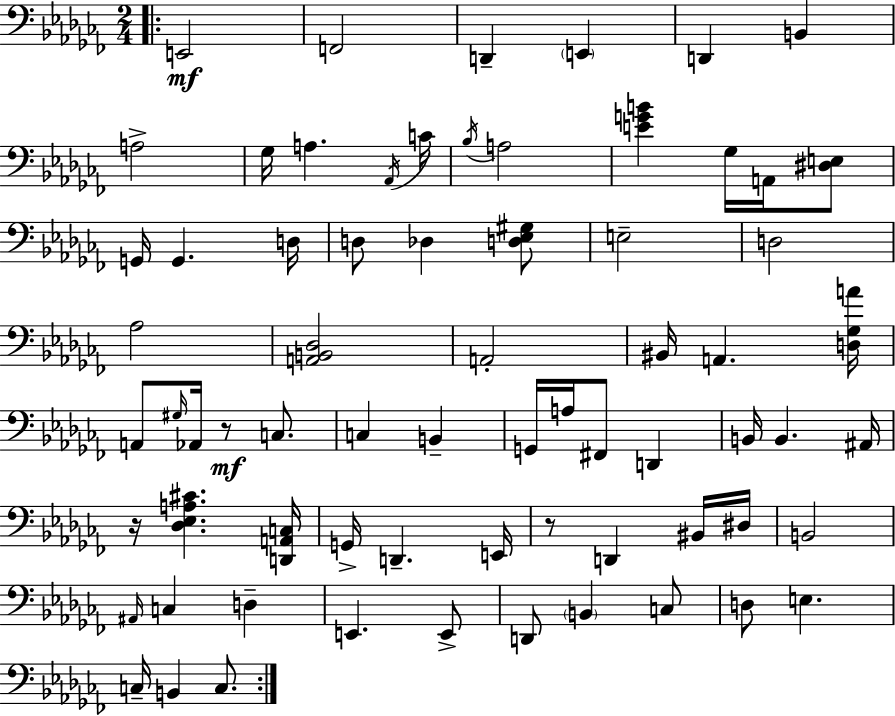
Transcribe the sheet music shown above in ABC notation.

X:1
T:
M:2/4
L:1/8
K:Abm clef=bass
|: !mf!=E,,4 | =F,,4 | !tenuto!=D,,2 =E,,2 | =D,,2 =B,,2 |
!accent!=A,4 | G,/2 =A,3 {/_A,,/2} =C/2 | {/B,/2} =A,4 | [=E=G=B]2 _G,/2 =A,,/2 [^D,=E,] |
=G,,/2 =G,,3 =D,/2 | =D, _D,2 [=D,E,^G,] | !tenuto!=E,4 | =D,4 |
A,4 | [=A,,=B,,D,]4 | .=A,,4 | ^B,,/2 =A,,3 [=D,G,=A]/2 |
=A,, {^G,/2} _A,,/2 !mf!z =C,3/2 | =C,2 !tenuto!=B,,2 | =G,,/2 =A,/2 ^F,, =D,,2 | =B,,/2 =B,,3 ^A,,/2 |
z/2 [D,E,=A,^C]3 [=D,,=A,,=C,]/2 | !accent!=G,,/2 !tenuto!=D,,3 =E,,/2 | z =D,,2 ^B,,/2 ^D,/2 | =B,,4 |
{^A,,/2} =C,2 !tenuto!=D,2 | =E,,3 !accent!=E,, | =D,, =B,,2 =C, | =D, =E,3 |
!tenuto!=C,/2 =B,,2 =C,3/2 :|